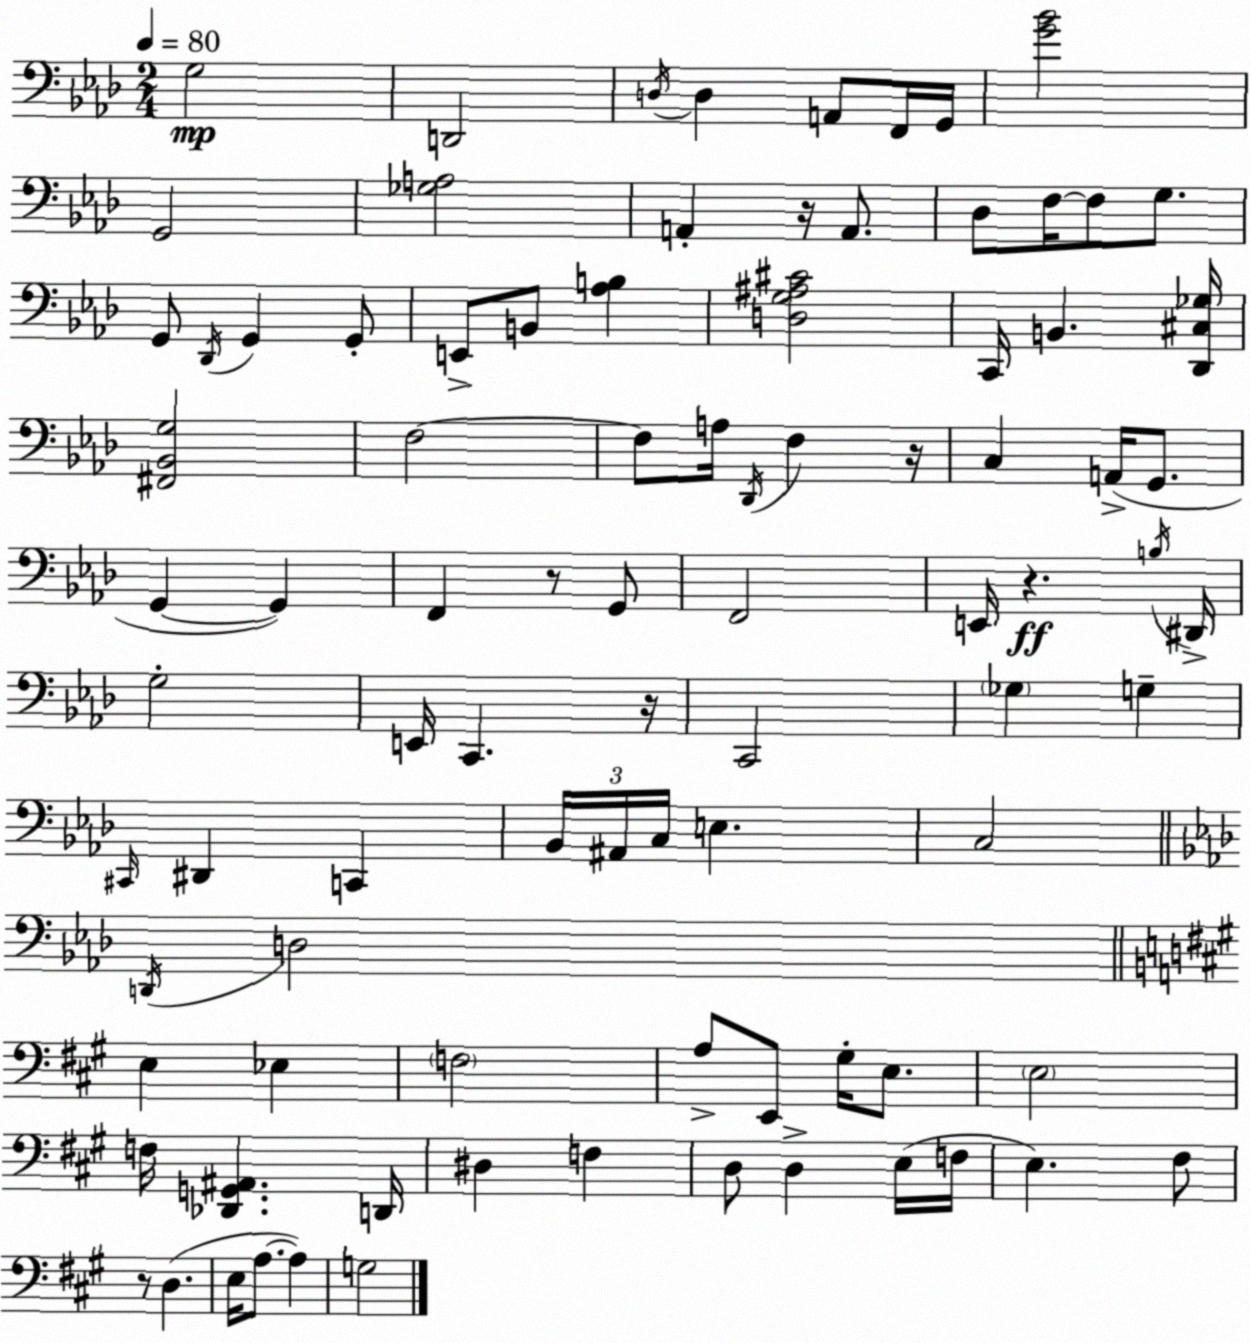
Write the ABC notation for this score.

X:1
T:
M:2/4
L:1/8
Q:1/4=80
K:Fm clef=bass
!mp!G,4 | =D,,4 | {/=D,/2} =D,2 =A,, F,,/2 G,,/2 | [GB]4 |
G,,4 | [_G,=A,]4 | .=A,,2 z/2 =A,,3/2 | D, F,/2- F, G,3/2 |
G,, {/D,,/2} G,,2 .G,, | !accent!=E,, =B,, [A,=B,]2 | [=D,G,^A,^C]4 | C,,/2 =B,,3 [D,,^C,_G,]/2 |
[^F,,B,,G,]4 | F,4- | F, =A,/2 {/D,,/2} F,2 z/2 | C,2 (!accent!=A,,/2 G,,3/2 |
G,,2- G,,2) | F,,2 z G,, | F,,4 | =E,,/2 !ff!z3 {/=B,/2} !accent!^D,,/2 |
.G,4 | =E,,/2 C,,3 z/2 | C,,4 | _G,2 !tenuto!=G,2 |
{^C,,/2} ^D,,2 =C,,2 | (3B,,/2 ^A,,/2 C,/2 =E,3 | C,4 ||
K:Ab clef=bass
{/=D,,/2} =D,4 ||
K:A clef=bass
E,2 _E,2 | =F,4 | !accent!A, E,, .G,/2 E,3/2 | E,4 |
=F,/2 [_D,,=G,,^A,,]3 =D,,/2 | ^D,2 =F,2 | D, !accent!D,2 (E,/2 =F,/2 | E,3) F, |
z (D,3 | E,/2 A,3/2- A,2) | =G,4 |]